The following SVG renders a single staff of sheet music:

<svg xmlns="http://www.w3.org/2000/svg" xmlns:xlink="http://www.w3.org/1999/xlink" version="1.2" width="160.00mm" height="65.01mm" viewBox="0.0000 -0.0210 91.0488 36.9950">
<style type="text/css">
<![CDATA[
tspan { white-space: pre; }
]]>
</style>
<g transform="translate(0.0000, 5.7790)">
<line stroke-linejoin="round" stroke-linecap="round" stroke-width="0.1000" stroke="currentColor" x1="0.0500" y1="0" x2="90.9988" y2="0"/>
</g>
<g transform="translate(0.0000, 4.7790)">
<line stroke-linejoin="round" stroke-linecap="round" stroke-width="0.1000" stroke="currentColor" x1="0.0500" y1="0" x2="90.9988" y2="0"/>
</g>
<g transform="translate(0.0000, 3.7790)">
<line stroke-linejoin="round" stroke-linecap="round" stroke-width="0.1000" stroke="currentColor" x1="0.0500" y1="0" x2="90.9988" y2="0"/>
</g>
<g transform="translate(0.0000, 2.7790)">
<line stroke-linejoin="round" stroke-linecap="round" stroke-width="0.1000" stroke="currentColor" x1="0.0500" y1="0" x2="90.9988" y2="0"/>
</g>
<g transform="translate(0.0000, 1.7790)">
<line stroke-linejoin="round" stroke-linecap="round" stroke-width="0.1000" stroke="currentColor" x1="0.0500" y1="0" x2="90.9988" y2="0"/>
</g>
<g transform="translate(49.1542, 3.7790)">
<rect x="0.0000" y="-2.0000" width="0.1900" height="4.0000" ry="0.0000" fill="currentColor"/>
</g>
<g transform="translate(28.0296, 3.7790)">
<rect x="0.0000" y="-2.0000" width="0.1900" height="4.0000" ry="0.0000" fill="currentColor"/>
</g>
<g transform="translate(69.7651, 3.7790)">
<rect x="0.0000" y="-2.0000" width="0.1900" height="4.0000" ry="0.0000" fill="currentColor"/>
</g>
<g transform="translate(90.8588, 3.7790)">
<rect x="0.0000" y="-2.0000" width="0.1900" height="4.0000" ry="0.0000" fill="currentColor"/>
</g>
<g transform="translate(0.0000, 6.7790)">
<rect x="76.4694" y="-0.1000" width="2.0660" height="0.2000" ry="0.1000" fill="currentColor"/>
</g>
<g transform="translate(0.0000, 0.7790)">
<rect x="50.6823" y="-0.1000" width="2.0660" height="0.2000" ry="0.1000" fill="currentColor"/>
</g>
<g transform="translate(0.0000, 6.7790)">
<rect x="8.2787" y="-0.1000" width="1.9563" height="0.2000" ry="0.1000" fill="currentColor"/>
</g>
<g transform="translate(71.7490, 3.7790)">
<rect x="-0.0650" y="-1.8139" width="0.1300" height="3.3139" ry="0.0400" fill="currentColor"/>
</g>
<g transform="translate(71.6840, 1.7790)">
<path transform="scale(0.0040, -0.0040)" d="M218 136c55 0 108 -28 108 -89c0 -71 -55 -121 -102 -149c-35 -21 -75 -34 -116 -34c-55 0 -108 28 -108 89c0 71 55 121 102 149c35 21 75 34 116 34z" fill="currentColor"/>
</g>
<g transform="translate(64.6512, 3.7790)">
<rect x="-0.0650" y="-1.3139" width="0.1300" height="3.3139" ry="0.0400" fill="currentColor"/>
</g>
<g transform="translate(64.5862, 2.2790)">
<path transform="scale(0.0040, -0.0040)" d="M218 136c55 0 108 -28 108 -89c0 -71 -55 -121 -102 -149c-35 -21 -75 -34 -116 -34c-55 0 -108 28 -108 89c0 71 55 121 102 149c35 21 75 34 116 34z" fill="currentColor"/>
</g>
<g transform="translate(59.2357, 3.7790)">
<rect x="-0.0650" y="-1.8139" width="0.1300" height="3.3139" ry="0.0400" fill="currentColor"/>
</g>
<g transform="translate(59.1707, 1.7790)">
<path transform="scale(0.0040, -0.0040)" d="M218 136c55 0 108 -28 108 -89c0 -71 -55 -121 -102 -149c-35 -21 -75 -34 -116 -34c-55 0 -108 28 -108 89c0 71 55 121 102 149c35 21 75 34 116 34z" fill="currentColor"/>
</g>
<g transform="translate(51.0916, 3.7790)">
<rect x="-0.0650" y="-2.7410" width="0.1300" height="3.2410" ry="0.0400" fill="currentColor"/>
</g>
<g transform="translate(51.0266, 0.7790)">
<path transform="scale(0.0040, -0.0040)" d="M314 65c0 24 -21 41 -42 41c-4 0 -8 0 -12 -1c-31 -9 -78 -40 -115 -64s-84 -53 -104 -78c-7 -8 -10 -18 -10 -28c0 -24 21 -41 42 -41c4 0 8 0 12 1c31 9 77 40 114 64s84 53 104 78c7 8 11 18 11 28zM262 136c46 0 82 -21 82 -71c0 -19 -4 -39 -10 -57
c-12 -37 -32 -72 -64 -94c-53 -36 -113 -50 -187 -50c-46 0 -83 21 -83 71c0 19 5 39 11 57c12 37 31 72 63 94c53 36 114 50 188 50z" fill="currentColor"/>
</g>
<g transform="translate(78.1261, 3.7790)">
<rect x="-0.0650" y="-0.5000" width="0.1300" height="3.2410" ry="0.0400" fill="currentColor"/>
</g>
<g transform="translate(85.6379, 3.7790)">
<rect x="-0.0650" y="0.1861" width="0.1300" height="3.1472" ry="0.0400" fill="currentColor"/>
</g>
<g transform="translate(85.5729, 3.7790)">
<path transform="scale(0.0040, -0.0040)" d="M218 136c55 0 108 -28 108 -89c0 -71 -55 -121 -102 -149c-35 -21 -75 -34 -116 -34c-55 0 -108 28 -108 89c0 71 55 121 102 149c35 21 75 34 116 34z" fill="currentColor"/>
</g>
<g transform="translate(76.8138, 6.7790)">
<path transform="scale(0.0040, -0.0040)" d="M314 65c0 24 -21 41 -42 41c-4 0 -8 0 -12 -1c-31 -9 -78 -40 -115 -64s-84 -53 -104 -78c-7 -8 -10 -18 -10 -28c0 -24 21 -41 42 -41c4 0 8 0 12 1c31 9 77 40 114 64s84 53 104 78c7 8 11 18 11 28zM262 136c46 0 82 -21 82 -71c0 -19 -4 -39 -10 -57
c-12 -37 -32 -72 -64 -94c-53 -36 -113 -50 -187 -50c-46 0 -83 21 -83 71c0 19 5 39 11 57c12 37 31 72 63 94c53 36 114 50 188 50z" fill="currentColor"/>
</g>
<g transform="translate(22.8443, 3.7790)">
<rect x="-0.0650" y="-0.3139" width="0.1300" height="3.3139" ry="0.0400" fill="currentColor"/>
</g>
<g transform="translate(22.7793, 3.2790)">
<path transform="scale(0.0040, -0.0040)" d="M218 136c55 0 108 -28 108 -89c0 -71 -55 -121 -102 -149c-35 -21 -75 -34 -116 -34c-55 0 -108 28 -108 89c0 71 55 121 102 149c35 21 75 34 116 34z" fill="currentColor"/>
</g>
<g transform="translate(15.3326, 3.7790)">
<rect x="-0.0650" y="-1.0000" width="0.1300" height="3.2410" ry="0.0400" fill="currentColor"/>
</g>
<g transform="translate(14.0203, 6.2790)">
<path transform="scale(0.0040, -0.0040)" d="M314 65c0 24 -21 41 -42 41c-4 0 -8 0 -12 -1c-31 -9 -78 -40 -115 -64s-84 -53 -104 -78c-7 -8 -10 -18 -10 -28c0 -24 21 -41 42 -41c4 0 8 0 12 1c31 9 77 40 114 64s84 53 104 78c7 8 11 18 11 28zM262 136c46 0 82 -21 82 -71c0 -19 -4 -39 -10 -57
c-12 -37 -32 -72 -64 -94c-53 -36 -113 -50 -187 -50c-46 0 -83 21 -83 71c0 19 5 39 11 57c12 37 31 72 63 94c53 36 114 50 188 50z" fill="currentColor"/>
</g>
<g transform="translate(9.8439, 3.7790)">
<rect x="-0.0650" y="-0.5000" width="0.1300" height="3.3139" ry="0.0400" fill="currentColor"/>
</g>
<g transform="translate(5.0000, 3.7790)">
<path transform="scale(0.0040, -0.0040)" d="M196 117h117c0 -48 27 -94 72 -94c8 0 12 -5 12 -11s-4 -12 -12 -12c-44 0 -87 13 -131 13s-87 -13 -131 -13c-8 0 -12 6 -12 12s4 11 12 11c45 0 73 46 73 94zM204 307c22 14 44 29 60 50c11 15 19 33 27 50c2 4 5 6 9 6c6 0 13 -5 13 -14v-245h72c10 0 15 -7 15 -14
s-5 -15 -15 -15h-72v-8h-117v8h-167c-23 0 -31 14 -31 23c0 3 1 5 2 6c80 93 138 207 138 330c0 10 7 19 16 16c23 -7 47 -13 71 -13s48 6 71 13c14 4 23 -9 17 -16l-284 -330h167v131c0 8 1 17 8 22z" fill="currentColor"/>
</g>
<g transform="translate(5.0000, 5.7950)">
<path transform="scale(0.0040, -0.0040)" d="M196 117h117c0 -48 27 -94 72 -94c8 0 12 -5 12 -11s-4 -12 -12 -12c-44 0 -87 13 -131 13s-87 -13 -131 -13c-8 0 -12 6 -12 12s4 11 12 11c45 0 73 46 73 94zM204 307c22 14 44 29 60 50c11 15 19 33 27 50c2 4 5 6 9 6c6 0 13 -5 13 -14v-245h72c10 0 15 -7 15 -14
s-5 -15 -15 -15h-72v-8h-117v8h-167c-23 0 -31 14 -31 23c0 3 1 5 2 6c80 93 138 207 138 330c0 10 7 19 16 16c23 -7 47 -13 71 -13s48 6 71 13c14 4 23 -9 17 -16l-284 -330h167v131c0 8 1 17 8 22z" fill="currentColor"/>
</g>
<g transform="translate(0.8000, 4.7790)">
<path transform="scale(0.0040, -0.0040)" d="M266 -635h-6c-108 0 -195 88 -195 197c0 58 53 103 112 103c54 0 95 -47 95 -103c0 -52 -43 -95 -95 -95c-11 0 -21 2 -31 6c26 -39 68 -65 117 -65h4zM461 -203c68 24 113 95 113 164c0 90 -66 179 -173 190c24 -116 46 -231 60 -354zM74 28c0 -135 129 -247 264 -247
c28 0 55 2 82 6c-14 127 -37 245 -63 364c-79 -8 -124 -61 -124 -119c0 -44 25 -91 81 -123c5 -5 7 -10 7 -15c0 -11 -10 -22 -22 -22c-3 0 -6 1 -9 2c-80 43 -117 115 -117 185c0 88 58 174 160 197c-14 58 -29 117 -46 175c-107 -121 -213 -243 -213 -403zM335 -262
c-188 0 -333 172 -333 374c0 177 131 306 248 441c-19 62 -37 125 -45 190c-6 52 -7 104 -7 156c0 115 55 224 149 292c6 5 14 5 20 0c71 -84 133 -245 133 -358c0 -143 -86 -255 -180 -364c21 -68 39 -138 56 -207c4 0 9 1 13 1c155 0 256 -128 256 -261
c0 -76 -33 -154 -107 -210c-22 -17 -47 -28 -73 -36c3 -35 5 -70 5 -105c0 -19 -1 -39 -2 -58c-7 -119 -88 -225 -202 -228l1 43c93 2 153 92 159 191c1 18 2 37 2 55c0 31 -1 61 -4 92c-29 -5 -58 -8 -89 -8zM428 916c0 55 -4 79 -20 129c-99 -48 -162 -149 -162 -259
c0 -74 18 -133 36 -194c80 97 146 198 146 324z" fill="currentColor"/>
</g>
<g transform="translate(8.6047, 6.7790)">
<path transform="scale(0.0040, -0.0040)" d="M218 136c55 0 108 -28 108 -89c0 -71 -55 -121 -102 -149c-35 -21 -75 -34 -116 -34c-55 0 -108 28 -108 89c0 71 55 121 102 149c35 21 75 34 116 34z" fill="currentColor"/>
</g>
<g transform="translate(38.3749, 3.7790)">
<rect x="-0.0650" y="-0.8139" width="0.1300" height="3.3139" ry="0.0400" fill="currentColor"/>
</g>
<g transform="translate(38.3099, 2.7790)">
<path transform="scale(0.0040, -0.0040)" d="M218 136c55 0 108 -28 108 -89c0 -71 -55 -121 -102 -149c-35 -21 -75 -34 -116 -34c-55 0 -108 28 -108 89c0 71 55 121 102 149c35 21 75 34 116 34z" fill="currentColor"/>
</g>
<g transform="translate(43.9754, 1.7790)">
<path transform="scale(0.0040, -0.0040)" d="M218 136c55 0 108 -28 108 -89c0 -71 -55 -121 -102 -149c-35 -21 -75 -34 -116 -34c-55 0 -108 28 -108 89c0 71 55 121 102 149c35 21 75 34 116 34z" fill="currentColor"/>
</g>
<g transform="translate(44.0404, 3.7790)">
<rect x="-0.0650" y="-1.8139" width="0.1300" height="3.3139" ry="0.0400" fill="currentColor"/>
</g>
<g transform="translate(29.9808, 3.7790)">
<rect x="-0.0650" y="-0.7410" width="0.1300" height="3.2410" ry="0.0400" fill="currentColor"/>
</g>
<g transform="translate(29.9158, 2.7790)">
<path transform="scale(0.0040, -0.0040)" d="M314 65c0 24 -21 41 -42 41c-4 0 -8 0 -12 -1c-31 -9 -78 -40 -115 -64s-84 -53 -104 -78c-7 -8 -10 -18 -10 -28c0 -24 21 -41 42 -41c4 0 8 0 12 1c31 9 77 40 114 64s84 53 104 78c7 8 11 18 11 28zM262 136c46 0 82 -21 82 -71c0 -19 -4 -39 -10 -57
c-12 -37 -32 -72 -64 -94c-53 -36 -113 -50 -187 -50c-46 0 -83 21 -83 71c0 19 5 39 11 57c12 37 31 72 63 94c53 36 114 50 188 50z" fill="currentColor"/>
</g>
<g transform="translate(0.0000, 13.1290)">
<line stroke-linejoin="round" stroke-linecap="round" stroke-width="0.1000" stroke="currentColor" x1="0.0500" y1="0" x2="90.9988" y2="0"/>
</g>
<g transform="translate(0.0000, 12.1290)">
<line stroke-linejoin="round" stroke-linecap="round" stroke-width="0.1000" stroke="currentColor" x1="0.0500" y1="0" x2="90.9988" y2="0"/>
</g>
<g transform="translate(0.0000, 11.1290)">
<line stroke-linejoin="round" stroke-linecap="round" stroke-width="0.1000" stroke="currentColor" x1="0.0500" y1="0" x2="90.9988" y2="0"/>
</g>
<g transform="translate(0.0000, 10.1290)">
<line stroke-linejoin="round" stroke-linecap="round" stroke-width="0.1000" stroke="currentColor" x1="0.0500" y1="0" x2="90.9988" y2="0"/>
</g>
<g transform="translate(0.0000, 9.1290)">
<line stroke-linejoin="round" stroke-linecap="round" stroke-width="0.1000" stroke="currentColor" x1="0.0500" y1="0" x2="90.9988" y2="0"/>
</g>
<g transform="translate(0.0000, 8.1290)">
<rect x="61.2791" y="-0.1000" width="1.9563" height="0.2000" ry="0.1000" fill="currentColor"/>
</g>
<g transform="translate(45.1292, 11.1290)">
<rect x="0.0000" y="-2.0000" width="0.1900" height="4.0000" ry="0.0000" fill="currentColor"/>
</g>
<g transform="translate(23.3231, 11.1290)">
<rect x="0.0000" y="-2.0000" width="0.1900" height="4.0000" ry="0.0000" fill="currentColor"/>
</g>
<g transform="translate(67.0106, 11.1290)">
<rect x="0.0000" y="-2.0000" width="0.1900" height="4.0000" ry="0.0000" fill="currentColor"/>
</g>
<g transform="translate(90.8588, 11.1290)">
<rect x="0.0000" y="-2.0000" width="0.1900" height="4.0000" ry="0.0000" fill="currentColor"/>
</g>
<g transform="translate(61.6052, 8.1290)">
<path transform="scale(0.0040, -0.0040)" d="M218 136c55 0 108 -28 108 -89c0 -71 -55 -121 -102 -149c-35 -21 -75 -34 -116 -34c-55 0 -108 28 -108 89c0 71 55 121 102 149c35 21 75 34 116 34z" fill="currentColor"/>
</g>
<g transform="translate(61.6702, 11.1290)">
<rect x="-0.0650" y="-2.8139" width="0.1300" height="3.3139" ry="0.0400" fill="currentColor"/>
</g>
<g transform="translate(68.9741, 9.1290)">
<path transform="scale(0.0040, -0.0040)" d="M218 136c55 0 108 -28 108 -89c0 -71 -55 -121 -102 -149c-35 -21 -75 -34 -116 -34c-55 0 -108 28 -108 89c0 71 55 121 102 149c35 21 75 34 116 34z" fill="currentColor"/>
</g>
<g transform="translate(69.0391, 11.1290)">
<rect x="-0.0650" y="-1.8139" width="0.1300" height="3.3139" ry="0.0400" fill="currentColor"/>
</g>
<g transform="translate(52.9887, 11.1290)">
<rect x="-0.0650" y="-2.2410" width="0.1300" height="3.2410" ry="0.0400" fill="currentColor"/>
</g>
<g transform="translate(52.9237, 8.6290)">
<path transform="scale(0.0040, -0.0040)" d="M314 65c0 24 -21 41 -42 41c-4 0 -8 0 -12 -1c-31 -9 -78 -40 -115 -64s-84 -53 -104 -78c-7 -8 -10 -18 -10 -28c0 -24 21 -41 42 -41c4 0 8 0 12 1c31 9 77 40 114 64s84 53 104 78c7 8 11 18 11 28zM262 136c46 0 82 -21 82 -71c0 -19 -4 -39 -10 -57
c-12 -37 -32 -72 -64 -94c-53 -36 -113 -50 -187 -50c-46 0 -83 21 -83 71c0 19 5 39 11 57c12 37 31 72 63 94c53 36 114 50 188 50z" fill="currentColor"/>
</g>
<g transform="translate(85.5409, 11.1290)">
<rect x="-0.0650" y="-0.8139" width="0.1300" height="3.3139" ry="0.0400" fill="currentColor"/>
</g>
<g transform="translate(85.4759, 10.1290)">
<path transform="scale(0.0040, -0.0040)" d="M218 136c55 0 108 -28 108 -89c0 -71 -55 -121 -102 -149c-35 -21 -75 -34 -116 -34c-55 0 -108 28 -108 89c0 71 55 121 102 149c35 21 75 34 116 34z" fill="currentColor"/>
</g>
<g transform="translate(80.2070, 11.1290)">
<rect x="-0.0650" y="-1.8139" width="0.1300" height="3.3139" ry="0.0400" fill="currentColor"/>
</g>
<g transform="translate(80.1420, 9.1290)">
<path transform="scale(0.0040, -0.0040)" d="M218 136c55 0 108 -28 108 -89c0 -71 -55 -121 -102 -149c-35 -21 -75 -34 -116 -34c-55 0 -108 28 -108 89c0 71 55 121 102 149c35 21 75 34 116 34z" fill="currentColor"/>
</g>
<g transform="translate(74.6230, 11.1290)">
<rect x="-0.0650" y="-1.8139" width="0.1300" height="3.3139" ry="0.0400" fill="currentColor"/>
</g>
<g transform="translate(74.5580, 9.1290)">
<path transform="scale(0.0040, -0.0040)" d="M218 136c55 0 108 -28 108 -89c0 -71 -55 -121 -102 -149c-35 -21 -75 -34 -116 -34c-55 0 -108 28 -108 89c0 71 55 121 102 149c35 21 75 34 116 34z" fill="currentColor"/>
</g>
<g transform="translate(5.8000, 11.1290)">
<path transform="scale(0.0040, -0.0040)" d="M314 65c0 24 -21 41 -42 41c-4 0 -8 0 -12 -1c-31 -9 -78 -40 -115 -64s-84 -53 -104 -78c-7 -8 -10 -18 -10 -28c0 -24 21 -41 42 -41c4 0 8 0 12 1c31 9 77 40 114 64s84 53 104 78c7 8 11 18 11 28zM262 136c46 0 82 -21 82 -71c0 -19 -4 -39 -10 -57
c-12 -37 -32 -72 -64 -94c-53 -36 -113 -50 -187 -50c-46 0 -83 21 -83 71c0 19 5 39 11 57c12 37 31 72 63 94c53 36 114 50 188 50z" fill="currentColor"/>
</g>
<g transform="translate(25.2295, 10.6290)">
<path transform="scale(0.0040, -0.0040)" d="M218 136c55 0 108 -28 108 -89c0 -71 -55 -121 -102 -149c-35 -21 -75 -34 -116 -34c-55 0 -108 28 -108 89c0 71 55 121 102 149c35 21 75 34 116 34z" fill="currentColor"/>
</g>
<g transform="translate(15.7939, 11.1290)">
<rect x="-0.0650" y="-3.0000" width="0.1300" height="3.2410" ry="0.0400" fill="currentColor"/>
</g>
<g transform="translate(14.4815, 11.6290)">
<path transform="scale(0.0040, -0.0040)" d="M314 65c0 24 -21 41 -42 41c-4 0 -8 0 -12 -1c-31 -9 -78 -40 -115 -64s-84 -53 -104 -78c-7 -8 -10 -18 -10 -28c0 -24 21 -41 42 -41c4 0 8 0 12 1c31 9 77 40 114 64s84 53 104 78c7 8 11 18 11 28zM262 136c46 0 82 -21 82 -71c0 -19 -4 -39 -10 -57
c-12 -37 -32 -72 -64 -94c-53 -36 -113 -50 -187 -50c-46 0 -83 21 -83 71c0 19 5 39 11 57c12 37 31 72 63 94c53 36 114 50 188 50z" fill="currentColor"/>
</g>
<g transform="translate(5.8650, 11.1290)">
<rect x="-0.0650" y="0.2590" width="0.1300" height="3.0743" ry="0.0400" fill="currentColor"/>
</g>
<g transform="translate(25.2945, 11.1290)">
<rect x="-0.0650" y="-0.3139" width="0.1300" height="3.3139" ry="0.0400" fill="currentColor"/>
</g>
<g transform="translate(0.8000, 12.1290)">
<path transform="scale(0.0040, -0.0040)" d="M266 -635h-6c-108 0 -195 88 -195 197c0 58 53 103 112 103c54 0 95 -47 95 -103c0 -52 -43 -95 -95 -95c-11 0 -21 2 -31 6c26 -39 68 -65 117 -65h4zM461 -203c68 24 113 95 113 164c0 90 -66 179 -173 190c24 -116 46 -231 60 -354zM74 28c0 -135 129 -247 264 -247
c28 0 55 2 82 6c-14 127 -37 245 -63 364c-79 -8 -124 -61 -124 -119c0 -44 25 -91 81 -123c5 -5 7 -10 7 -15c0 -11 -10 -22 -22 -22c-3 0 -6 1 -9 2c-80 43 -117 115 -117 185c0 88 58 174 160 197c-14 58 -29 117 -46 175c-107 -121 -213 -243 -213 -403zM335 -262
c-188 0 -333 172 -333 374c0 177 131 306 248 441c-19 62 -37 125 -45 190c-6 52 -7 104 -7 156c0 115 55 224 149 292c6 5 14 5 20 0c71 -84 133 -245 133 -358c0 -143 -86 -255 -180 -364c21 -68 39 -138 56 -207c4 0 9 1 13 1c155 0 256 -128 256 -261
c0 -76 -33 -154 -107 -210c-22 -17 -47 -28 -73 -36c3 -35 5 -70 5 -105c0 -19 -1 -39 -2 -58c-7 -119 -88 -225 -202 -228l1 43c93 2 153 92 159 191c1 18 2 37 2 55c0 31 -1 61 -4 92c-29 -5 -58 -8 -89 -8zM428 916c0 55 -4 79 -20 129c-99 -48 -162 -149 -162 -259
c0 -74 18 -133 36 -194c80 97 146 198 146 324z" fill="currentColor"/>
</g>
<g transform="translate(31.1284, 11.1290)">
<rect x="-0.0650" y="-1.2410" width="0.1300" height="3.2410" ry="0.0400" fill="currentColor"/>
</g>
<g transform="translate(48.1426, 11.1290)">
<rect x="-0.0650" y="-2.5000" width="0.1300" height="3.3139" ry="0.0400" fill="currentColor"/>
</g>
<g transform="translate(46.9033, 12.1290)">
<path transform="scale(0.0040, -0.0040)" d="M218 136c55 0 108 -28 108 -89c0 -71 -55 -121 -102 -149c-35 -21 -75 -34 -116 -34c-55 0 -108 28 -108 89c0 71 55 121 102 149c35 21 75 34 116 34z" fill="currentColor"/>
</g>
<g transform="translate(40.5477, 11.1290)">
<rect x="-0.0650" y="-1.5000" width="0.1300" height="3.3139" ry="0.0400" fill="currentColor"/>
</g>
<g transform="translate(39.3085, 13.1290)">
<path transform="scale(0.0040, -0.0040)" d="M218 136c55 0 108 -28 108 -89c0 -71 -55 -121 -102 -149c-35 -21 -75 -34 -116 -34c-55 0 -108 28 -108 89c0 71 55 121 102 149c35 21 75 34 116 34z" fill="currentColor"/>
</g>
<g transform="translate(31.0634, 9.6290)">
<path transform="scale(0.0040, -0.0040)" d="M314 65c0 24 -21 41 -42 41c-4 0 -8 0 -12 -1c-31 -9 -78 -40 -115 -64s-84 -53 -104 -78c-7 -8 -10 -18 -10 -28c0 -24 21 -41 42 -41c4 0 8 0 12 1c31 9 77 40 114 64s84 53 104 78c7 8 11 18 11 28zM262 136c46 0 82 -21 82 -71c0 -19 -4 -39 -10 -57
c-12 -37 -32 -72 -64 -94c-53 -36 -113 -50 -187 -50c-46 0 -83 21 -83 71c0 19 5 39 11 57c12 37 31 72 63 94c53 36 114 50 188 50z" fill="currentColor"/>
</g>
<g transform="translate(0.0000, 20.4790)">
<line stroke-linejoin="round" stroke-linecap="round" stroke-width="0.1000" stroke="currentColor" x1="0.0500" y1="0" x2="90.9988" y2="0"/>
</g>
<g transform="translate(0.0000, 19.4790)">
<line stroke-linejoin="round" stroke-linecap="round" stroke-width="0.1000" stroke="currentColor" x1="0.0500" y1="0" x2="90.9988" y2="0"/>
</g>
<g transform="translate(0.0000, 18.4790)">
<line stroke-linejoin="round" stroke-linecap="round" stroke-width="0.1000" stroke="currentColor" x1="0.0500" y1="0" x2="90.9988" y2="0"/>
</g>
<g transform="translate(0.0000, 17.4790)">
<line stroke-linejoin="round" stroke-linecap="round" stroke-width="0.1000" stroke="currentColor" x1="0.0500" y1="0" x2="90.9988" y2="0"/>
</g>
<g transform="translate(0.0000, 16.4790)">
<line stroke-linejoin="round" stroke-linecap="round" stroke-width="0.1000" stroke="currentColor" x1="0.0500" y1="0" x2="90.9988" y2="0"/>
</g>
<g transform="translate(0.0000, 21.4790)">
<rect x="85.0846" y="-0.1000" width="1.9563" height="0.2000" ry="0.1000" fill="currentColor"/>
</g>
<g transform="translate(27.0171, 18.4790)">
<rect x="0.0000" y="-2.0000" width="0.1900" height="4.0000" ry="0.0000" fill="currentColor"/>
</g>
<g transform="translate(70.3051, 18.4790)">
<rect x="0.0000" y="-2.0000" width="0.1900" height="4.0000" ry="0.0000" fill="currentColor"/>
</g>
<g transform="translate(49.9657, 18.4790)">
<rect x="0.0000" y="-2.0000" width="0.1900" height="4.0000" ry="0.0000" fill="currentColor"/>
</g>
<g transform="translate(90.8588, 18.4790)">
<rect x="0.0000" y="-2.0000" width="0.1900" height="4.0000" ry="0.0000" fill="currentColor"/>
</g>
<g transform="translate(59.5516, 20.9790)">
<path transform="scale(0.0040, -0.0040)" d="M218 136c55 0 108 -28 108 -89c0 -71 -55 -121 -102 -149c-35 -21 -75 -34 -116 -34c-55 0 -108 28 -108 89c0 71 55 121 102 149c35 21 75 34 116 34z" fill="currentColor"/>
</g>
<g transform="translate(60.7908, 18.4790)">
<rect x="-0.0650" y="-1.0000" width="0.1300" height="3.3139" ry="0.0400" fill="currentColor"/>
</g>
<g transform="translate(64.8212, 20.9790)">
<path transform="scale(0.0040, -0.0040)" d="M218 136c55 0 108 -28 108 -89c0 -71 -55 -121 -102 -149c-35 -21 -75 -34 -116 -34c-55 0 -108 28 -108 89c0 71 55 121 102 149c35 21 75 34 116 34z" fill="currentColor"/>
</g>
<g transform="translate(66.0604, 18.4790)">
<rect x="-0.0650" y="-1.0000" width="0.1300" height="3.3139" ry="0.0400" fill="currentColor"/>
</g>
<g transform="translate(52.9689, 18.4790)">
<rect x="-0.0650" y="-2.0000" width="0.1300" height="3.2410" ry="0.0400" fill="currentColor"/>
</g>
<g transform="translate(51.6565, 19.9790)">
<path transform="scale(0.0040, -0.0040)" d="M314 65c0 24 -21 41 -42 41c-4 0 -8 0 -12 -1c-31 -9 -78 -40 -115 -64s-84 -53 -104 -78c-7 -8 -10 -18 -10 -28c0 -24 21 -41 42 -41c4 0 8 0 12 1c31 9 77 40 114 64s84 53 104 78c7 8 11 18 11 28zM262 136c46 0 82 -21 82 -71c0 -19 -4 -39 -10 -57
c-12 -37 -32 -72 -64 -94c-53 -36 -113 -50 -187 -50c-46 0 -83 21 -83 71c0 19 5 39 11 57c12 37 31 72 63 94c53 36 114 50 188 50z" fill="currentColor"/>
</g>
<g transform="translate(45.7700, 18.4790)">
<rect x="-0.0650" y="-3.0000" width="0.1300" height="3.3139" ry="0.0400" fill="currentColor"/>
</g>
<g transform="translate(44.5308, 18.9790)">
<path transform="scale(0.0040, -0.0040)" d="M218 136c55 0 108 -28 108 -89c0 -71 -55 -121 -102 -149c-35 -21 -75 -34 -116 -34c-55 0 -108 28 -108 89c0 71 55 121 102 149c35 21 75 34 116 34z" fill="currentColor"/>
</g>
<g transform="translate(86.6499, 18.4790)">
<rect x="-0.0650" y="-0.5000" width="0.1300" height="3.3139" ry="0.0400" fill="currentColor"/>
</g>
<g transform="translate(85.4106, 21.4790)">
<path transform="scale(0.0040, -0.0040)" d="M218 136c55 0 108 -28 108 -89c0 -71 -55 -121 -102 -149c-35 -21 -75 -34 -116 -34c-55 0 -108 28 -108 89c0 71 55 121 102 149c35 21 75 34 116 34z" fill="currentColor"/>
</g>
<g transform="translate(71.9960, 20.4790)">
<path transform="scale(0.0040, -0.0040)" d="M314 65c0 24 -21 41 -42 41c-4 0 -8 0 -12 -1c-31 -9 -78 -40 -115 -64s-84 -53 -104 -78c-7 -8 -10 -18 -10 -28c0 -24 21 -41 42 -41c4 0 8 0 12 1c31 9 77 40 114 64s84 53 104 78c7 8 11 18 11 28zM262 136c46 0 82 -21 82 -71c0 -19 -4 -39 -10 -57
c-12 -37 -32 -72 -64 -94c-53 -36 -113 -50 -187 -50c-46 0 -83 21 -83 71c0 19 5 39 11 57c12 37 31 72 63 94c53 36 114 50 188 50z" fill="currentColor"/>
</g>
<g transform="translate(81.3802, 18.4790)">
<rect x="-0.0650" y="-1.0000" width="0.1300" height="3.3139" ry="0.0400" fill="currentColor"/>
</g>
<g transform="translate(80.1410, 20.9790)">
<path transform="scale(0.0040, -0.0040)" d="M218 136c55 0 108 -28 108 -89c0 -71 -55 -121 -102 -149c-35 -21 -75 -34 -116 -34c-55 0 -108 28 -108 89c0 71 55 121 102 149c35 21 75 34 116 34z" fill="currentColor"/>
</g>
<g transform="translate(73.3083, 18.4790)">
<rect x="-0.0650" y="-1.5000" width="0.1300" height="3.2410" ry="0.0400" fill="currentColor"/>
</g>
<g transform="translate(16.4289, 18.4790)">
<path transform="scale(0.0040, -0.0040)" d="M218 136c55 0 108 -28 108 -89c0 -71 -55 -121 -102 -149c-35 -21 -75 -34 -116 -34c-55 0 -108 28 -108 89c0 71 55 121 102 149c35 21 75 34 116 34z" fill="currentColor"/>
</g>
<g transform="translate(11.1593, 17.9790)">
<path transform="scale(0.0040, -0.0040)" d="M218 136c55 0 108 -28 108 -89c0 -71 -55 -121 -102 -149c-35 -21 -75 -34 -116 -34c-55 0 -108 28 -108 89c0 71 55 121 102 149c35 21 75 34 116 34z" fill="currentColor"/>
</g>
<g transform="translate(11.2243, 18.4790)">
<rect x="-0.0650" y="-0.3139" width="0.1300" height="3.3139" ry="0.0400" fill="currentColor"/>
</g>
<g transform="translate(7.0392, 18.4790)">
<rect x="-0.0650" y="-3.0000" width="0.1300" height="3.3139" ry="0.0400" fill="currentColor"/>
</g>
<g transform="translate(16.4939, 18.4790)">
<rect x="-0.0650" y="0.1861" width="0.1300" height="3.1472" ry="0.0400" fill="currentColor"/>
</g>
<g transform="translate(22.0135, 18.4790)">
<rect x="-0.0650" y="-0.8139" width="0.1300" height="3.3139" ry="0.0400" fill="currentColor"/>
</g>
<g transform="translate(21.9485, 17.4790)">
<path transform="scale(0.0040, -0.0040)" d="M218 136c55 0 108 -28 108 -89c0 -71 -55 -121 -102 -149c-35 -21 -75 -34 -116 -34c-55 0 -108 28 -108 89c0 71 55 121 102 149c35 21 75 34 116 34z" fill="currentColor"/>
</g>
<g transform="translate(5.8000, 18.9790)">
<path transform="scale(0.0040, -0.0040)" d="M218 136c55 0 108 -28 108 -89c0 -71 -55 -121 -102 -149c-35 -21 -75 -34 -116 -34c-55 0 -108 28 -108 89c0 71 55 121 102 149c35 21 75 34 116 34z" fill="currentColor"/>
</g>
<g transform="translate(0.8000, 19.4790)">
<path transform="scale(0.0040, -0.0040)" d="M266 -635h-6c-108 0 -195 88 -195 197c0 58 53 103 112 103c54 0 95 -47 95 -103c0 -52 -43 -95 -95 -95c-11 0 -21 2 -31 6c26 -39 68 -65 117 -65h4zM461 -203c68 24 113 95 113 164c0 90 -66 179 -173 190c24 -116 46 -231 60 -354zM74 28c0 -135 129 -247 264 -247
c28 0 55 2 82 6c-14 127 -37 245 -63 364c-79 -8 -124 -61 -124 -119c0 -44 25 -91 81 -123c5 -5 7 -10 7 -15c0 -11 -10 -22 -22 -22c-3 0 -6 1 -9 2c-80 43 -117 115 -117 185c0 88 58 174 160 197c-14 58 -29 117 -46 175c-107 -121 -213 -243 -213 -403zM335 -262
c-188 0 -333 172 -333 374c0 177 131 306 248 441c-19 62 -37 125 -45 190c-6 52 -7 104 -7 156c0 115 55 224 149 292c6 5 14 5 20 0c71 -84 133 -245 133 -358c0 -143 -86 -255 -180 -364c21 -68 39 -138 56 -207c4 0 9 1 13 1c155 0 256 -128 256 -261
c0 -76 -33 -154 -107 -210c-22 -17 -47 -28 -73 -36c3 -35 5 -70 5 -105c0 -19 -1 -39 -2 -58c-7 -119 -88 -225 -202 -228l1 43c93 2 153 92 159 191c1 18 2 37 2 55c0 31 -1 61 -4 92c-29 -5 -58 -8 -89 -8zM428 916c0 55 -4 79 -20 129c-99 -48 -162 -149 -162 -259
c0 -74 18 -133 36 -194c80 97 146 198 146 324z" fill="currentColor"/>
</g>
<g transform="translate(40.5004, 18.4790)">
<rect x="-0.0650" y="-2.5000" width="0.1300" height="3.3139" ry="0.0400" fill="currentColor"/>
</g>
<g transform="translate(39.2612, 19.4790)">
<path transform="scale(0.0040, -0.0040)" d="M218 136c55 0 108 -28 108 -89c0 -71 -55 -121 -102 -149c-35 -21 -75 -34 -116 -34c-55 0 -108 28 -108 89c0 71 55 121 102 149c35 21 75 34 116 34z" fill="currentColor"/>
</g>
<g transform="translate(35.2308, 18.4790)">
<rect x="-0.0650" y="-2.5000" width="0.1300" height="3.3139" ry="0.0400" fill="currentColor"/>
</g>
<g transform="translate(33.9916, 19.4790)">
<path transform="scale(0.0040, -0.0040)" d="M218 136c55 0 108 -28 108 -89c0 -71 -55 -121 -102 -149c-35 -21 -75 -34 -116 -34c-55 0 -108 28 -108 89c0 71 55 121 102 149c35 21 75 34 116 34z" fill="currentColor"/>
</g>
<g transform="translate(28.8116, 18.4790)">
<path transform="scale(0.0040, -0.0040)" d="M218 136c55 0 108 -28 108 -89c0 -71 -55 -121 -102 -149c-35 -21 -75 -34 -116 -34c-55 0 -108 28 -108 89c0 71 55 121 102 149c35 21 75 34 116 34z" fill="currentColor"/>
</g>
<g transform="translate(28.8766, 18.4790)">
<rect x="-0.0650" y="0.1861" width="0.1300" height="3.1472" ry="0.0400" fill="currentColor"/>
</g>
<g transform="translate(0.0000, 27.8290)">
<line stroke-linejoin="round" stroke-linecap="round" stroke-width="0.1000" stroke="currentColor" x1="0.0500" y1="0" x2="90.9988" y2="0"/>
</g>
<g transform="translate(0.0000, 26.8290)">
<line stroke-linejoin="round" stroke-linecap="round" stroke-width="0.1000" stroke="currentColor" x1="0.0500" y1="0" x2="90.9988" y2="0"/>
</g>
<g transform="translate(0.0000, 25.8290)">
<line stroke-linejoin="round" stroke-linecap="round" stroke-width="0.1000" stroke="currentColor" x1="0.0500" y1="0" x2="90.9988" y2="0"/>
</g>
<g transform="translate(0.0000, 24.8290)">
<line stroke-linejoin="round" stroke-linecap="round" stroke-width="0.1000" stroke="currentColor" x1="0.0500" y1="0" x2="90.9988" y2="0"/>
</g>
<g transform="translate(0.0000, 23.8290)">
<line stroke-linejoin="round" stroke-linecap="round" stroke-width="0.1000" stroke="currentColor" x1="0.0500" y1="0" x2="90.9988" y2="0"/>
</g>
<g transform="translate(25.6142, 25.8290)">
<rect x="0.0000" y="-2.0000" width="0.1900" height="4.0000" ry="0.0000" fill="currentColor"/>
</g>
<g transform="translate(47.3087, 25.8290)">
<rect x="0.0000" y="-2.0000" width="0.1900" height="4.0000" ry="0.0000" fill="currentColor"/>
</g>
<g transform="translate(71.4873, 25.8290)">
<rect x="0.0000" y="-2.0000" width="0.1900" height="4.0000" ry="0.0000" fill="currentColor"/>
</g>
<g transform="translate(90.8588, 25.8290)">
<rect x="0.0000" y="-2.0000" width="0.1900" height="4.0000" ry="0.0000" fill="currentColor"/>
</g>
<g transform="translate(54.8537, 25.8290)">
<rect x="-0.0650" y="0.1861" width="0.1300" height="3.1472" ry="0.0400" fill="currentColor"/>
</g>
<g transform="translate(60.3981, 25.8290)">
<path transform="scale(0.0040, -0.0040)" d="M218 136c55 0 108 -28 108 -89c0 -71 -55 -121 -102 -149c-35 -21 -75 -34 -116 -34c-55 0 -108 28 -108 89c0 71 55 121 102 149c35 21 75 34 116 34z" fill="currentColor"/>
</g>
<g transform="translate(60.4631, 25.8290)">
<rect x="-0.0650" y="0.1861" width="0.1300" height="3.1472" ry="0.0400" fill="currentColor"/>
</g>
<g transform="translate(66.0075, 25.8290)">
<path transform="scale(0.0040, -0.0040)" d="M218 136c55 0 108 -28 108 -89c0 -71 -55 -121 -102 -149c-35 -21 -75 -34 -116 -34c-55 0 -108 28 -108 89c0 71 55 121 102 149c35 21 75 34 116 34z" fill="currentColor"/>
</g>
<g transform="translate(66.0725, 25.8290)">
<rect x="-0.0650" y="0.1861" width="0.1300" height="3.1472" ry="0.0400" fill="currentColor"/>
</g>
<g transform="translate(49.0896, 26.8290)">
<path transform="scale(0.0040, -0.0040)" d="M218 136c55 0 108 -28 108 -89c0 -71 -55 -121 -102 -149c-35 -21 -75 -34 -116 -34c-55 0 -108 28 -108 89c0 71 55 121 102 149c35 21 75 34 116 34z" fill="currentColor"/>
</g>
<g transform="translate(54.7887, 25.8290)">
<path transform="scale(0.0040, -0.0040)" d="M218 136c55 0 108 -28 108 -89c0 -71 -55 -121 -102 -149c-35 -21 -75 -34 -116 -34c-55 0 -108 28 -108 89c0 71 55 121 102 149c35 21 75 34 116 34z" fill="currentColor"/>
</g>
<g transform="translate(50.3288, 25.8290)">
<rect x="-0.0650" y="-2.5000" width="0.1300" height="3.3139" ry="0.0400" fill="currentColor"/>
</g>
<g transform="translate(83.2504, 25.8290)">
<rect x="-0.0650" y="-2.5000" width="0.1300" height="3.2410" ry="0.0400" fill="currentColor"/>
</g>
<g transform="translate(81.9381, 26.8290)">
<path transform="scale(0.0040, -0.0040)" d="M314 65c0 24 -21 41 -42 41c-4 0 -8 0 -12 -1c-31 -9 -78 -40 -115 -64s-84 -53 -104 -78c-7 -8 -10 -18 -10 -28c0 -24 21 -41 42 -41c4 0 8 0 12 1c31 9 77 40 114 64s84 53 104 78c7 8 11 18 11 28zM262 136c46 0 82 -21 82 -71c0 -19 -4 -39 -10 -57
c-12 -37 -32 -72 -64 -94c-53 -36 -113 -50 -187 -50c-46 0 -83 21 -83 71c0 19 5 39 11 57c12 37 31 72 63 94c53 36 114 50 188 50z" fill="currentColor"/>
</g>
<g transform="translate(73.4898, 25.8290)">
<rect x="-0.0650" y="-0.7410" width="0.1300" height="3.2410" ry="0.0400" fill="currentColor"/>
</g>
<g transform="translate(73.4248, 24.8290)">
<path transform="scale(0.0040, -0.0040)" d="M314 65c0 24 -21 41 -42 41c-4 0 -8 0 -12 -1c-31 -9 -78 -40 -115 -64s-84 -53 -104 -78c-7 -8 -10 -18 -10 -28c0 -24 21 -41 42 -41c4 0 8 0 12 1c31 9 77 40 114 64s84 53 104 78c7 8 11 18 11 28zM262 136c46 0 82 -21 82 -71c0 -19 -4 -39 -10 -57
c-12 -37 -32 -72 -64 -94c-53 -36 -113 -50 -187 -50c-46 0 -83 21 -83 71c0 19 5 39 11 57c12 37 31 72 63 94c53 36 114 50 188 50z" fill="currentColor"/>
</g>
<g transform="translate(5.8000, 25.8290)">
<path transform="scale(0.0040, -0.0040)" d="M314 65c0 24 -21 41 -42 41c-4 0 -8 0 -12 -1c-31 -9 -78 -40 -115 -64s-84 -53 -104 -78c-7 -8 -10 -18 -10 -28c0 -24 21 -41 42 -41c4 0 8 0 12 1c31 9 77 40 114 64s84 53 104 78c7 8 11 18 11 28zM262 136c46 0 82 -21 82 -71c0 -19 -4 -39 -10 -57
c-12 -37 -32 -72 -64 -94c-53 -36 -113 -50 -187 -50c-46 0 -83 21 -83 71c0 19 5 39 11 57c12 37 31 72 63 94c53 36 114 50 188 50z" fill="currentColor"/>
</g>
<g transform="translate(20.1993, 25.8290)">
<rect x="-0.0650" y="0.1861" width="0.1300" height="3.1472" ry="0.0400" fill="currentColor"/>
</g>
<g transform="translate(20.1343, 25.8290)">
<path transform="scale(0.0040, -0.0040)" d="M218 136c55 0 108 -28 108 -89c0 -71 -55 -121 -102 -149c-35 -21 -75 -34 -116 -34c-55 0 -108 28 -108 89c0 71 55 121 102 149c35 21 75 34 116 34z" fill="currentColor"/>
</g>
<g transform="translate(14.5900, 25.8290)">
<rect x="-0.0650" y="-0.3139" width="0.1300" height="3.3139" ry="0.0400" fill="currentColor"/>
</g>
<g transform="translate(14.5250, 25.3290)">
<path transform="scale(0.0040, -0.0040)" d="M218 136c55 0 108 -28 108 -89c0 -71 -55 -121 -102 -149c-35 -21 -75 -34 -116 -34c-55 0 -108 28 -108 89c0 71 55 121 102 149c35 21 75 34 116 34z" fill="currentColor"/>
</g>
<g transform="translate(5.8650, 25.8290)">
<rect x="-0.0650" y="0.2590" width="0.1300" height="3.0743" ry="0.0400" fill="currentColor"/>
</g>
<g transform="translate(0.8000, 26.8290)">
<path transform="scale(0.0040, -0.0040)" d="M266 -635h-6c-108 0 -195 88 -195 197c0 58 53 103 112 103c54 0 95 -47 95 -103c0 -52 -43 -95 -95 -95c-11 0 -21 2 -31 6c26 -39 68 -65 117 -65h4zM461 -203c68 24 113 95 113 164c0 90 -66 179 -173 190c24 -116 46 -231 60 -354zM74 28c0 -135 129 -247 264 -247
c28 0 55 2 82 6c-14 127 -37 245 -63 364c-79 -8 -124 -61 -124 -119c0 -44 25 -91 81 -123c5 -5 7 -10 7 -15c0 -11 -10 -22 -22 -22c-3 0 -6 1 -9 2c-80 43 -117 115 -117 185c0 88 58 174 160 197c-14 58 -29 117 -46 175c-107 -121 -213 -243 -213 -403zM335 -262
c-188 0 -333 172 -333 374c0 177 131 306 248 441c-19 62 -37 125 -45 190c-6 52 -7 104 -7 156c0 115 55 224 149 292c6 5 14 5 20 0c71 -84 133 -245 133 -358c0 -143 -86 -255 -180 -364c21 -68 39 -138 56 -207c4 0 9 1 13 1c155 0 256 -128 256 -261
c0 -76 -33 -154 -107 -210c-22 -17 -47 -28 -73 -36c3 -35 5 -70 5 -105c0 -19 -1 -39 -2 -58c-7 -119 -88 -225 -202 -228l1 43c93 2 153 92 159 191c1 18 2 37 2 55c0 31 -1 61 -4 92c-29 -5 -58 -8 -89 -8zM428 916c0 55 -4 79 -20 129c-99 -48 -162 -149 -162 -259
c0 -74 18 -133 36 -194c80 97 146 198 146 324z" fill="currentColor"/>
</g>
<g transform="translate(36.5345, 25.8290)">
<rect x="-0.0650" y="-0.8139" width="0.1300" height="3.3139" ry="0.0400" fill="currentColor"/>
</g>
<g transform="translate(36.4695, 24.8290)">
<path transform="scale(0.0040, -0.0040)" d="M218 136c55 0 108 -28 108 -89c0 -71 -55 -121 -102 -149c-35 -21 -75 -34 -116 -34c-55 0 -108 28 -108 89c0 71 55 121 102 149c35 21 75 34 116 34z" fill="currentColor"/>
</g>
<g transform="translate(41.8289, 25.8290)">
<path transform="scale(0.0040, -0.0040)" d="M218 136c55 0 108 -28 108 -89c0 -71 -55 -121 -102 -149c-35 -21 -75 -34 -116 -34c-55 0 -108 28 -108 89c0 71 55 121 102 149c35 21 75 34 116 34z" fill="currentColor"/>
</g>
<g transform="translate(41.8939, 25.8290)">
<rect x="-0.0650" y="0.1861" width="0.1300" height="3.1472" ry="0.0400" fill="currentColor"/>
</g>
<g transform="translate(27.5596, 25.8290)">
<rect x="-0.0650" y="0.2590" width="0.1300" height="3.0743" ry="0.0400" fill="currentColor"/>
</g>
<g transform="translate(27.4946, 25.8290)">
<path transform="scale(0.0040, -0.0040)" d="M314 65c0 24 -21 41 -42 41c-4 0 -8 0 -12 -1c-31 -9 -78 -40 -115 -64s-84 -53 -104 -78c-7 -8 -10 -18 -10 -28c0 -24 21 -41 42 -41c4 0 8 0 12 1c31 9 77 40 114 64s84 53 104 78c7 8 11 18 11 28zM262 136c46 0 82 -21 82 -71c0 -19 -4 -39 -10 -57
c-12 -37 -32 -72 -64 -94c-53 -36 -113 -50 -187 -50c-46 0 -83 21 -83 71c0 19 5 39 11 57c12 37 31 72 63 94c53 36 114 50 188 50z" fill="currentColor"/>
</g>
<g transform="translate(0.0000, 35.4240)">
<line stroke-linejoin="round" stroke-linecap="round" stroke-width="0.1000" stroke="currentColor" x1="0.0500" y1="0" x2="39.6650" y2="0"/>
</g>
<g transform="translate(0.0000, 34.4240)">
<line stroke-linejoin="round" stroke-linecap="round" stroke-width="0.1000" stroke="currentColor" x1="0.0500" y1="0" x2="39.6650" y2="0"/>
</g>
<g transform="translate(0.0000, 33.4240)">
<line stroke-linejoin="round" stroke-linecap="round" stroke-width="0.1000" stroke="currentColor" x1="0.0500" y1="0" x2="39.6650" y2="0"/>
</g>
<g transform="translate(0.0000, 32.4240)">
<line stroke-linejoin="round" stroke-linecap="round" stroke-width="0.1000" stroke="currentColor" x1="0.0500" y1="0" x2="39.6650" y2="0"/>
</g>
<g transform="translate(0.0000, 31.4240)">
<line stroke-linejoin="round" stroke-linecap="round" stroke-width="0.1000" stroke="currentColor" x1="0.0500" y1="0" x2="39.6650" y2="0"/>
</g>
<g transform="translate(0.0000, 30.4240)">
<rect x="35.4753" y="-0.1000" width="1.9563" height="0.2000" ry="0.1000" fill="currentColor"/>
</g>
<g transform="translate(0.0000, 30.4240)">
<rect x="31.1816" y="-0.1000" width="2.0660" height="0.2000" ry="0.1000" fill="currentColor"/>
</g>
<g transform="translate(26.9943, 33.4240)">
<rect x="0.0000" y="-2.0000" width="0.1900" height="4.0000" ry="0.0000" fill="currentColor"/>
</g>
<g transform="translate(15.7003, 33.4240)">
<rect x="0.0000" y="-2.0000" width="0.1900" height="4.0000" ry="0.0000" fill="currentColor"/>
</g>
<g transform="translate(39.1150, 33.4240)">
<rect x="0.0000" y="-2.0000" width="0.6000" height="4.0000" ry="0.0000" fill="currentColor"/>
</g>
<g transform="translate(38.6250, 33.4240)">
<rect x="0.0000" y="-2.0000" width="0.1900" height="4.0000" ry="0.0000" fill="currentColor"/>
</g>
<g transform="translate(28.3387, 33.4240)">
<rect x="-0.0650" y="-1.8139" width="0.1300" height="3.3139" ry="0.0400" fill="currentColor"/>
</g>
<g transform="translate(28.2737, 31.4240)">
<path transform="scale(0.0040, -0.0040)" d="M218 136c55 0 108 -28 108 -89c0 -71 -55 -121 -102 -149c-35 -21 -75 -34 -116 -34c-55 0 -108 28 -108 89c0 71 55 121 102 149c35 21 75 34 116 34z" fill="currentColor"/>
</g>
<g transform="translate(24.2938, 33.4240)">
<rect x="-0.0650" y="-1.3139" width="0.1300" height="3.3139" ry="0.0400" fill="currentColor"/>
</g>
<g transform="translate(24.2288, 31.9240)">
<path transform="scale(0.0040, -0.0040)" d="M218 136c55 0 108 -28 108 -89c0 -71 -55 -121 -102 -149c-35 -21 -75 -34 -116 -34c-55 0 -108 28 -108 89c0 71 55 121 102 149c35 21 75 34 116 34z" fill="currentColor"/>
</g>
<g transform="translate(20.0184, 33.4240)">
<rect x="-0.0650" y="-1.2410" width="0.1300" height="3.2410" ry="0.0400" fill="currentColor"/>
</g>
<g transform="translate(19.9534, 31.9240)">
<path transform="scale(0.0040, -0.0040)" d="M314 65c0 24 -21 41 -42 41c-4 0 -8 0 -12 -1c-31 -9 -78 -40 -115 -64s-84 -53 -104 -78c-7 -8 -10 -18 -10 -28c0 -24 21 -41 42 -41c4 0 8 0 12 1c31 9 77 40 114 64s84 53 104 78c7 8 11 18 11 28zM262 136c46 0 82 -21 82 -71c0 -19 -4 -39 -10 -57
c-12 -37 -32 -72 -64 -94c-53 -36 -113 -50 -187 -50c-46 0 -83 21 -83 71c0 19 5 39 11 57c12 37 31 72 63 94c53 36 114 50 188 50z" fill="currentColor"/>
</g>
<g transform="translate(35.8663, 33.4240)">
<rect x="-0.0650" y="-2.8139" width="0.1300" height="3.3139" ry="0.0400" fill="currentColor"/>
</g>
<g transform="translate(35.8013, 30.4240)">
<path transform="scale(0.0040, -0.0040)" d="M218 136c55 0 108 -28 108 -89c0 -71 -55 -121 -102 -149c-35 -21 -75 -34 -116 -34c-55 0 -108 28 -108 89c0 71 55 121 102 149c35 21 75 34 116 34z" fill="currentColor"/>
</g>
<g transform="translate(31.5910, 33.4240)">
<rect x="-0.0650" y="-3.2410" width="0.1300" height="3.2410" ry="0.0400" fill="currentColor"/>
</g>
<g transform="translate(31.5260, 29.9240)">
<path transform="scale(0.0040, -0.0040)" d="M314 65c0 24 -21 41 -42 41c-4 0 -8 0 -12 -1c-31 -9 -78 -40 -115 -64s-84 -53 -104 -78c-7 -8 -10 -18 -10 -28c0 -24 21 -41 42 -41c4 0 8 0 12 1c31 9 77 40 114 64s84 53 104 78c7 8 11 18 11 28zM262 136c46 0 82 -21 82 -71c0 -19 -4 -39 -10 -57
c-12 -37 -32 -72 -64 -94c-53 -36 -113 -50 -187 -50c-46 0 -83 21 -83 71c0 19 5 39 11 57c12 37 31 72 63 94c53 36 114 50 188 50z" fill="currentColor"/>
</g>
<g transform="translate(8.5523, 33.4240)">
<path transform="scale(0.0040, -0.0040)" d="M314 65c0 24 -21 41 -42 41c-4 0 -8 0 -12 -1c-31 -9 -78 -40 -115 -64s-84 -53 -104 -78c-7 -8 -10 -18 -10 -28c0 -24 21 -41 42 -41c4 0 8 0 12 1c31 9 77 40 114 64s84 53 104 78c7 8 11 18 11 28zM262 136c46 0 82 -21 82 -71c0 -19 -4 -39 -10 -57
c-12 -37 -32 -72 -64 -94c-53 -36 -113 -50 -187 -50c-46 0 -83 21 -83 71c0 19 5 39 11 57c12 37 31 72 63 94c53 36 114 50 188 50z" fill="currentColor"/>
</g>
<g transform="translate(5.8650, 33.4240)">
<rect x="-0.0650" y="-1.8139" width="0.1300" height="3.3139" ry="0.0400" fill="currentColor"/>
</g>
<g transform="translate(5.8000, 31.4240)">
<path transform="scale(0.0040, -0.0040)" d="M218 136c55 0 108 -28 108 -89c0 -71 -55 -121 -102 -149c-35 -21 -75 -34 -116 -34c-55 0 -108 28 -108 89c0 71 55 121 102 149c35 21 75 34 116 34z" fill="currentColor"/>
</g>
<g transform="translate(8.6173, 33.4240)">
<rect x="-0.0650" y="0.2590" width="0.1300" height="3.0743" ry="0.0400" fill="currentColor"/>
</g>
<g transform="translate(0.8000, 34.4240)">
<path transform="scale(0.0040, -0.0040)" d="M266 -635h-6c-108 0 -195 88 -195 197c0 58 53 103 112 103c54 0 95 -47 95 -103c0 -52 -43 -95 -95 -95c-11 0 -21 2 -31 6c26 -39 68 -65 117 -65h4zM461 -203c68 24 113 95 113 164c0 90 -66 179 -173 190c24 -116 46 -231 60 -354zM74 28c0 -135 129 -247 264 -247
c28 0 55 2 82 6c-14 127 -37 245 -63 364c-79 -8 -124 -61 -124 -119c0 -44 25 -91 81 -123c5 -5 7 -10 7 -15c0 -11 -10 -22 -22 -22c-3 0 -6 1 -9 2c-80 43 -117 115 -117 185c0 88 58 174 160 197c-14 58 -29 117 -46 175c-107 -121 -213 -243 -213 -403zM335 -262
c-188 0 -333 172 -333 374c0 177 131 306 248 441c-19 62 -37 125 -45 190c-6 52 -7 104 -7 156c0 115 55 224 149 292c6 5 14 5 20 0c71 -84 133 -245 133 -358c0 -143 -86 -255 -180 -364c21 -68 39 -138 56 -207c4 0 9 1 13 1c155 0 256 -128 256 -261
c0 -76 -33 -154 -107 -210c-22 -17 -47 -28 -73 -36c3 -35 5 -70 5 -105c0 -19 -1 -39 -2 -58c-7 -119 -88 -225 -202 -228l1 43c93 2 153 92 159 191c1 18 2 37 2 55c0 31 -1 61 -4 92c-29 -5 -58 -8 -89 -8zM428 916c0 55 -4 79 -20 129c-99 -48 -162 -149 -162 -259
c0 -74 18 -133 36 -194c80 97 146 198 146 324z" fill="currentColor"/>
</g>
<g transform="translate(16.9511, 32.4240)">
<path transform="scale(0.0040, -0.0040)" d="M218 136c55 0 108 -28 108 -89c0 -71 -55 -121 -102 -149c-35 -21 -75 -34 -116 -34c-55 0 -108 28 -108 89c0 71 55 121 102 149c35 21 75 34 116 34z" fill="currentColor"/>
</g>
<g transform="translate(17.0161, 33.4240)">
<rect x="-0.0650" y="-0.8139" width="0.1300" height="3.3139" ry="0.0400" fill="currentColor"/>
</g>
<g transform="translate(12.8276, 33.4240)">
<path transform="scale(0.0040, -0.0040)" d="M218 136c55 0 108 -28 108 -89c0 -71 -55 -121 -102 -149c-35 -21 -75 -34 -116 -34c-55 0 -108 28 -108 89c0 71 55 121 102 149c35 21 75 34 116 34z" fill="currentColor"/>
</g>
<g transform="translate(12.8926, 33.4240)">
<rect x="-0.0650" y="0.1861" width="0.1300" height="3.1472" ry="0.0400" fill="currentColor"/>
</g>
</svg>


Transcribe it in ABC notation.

X:1
T:
M:4/4
L:1/8
K:C
C2 D4 c2 | d4 d2 f2 | a4 f2 e2 | f2 C4 B2 |
B4 A4 | c2 e4 E2 | G2 g4 a2 | f2 f2 f2 d2 |
A2 c2 B2 d2 | B2 G2 G2 A2 | F4 D2 D2 | E4 D2 C2 |
B4 c2 B2 | B4 d2 B2 | G2 B2 B2 B2 | d4 G4 |
f2 B4 B2 | d2 e4 e2 | f2 b4 a2 |]